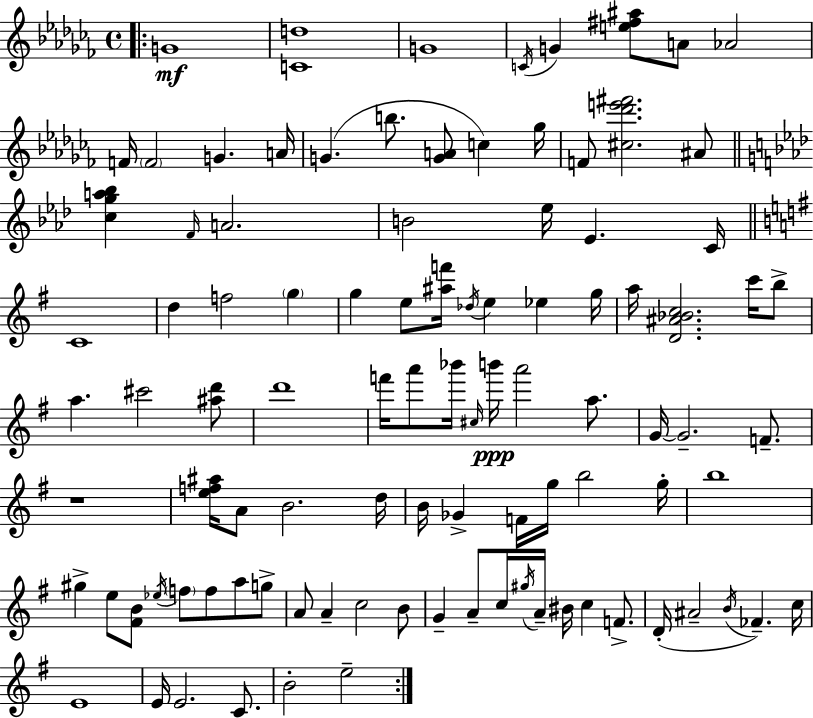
X:1
T:
M:C
L:1/8
K:Abm
|: !mf!=G8 | [=C=d]8 | =G8 | {/=C/2} =G2 [=e^f^a] =A _A4 |
=F/2 =F4 =G3 =A/2 | (=G3 =b3/2 [=G=A] =c2) _g/2 | =F [^cd'=e'^f']6 ^A ||
K:Ab
[cg=ab]2 {F/2} =A6 | =B4 e/2 E3 C/2 ||
K:Em
C8 | d2 =f4 g2 | g2 e [^a=f']/2 {/_d/2} e2 _e2 g/2 | a/2 [D^A_Bc]6 c'/2 !accent!=b |
a3 ^c'4 [^ad'] | d'8 | =f'/2 a' _b'/2 {^c/2} !ppp!=b'/2 a'4 a3/2 | G/2- !tenuto!G6 !tenuto!=F3/2 |
z8 | [e=f^a]/2 =A B6 d/2 | B/2 !accent!_G2 =F/2 =g/2 b4 .=g/2 | b8 |
!accent!^g2 e [FB] {/_e/2} =f =f a !accent!=g | A !tenuto!A2 c4 B | !tenuto!G2 !tenuto!A c/2 {/^g/2} !tenuto!A/2 ^B/2 c2 !accent!=F3/2 | (.D/2 !tenuto!^A4 {/B/2} !tenuto!_F3) c/2 |
E8 | E/2 E6 C3/2 | .B4 !tenuto!e4 :|